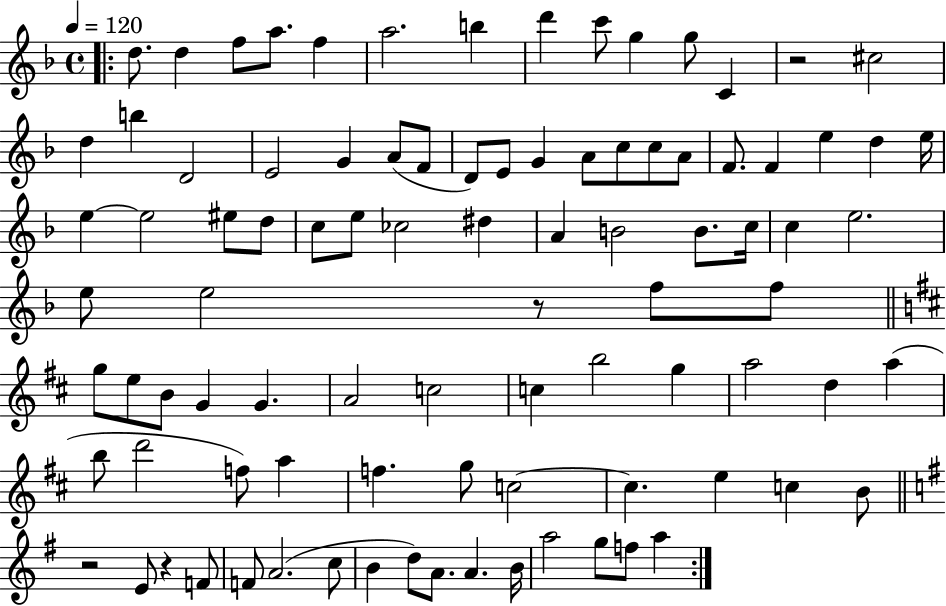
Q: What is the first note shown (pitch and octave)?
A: D5